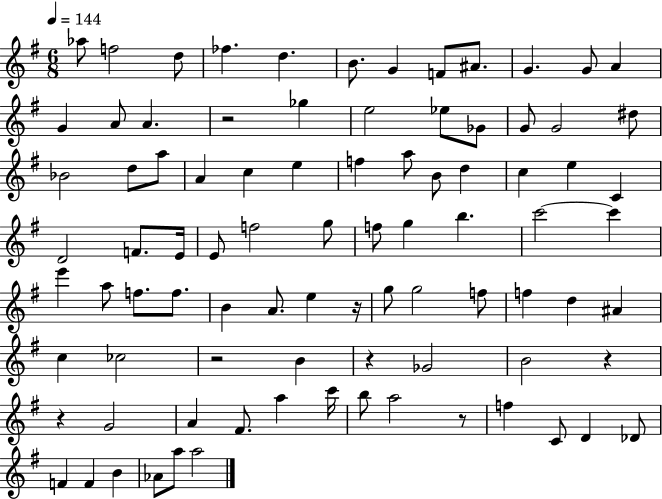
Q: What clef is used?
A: treble